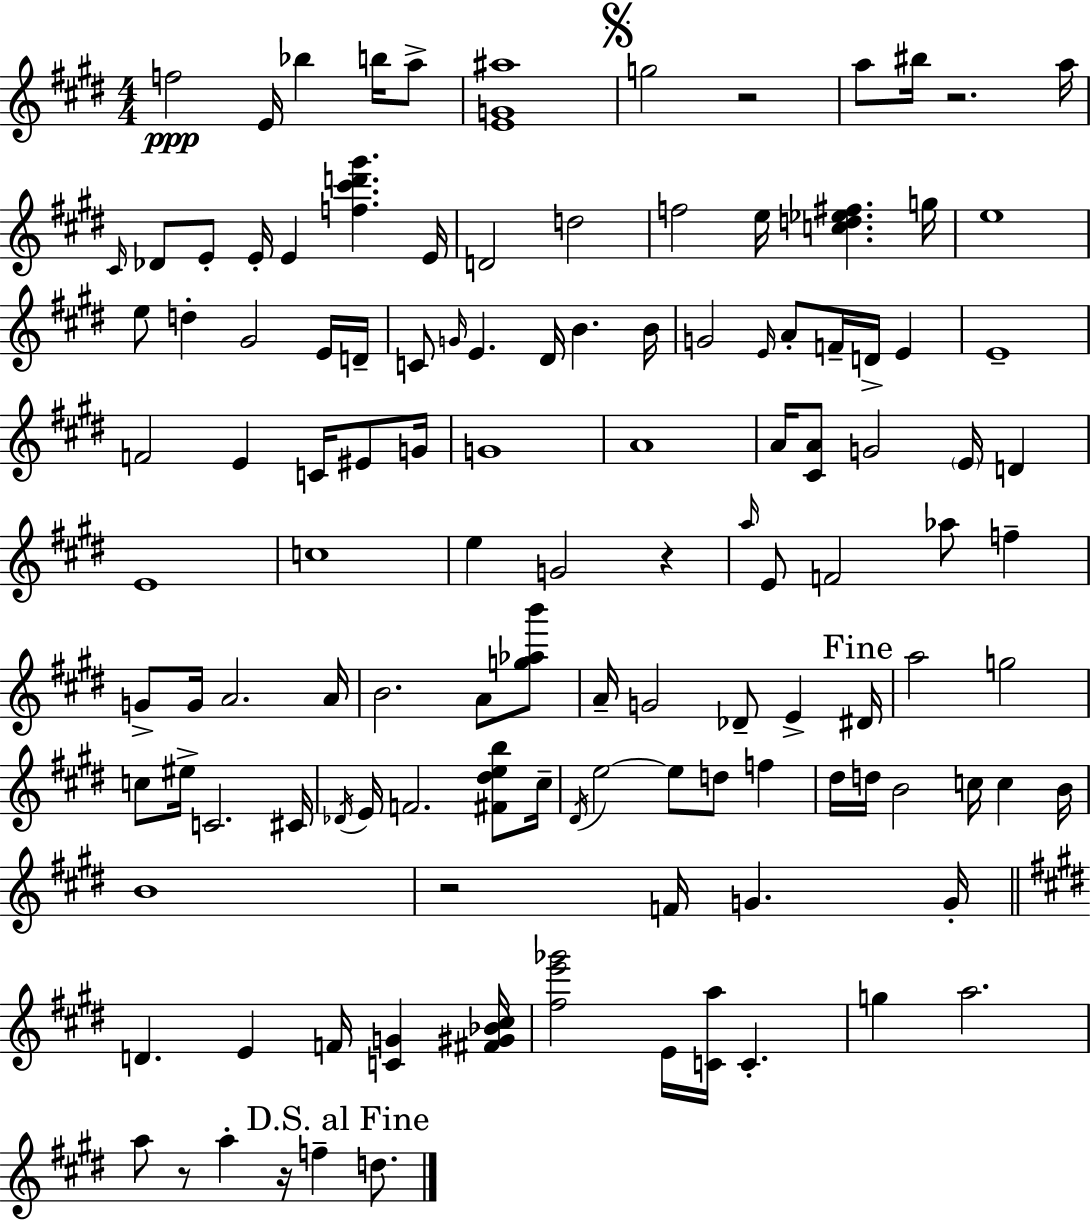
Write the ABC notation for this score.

X:1
T:
M:4/4
L:1/8
K:E
!ppp!=f4 E/2 _b2 =b/2 !accent!a | [E=G^a]8 !segno!| =g4 z4 | a ^b/2 z6 a/2 |
{C/2} _D .E .E/2 E2 [=fc'=d'g']3 E/2 | =D4 =d4 | =f4 e/2 [=c=d_e^f]3 =g/2 | e8 |
e .=d2 G4 E/2 !tenuto!=D/2 | =C {=G/2} E3 D/2 B3 B/2 | =G4 {E/2} .A !tenuto!=F/2 !accent!=D/2 E2 | !tenuto!E8 |
=F4 E2 =C/2 ^E =G/2 | =G8 | A8 | A/2 [CA] =G4 E/2 =D2 |
E8 | =c8 | e2 =G4 z2 | {a/2} E =F4 _a !tenuto!=f2 |
!accent!=G =G/2 A6 A/2 | B6 A [=g_ab'] | !tenuto!A/2 =G4 !tenuto!_D !accent!E2 ^D/2 "^Fine"| a4 =g4 |
=c !accent!^e/2 =C6 ^C/2 | {/_D/2} E/2 =F6 [^F^deb] !tenuto!c/2 | {/D/2} e4- e =d =f2 | d/2 =d/2 B4 =c/2 =c2 B/2 |
B8 | z4 =F/2 =G3 .=G/2 ||
K:E
=D3 E2 =F/2 [=C=G]2 [^F^G_B^c]/2 | [fe'_g']4 E/2 [=Ca]/2 .=C3 | =g2 a6 | a z .a2 z/2 !tenuto!=f2 =d3/2 "^D.S. al Fine"|]